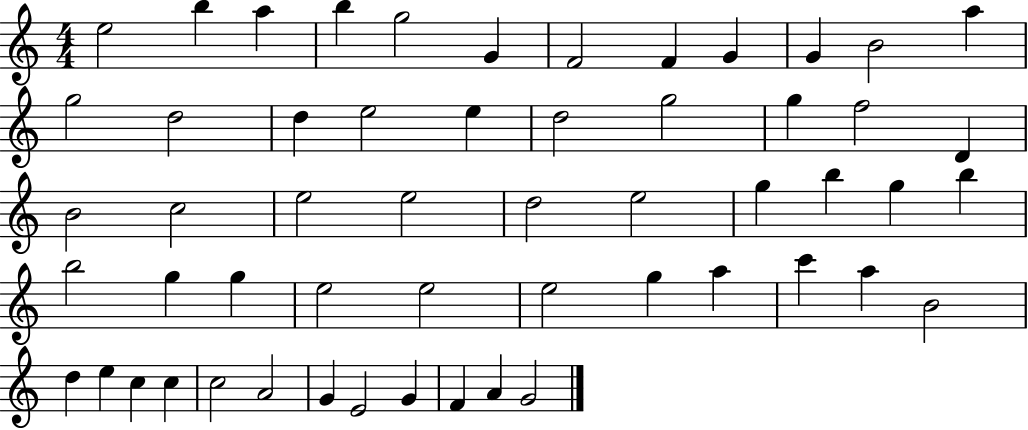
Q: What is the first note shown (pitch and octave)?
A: E5